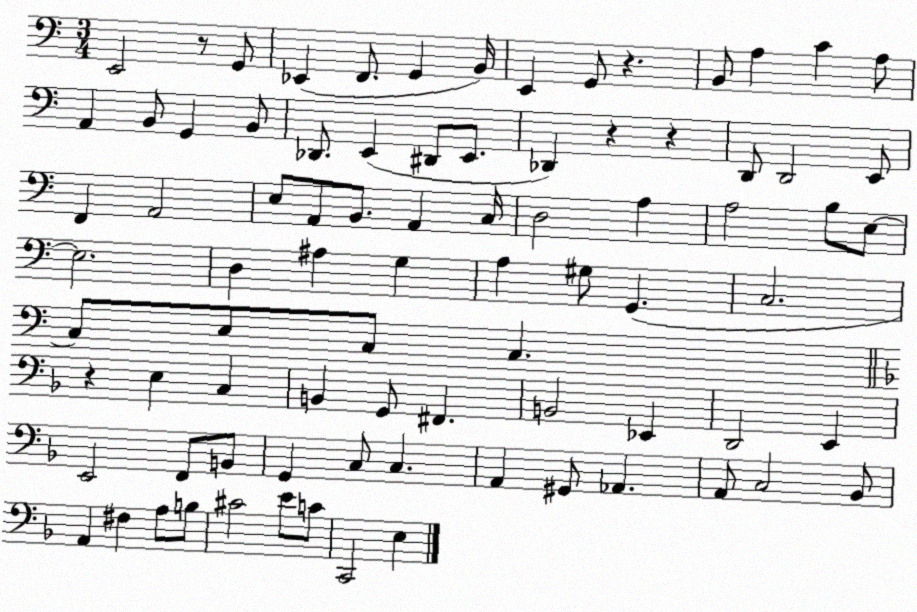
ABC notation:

X:1
T:
M:3/4
L:1/8
K:C clef=bass
E,,4 z G,, | (_E,,2 F,,3/2 G,,2 B,,/2) | E,,2 G,, z3 | B,, A,2 C2 A, |
A,,2 B,, G,,2 B,, | _D,,3/2 (E,,2 ^D,, E,,3/2 | _D,,2) z2 z2 | D,, D,,4 E,, |
F,,2 A,,4 | E, A,, B,,3/2 A,,2 C,/2 | D,4 A,2 | A,4 B, E,- |
E,6 | D,2 ^A,2 G,2 | A,2 ^G, (=G,,3 | C,6 |
C,) E, C, C,3 ||
K:F clef=bass
z2 E,2 C,2 | =B,,2 G,, ^F,,3 | =B,,4 _E,,2 | D,,4 E,,2 |
E,,4 F,, =B,, | G,,2 C, C,3 | A,,2 ^G,, _A,,3 | A,, C,4 B,, |
A,,2 ^F,2 A, =B, | ^C4 E =C | C,,4 E,2 |]